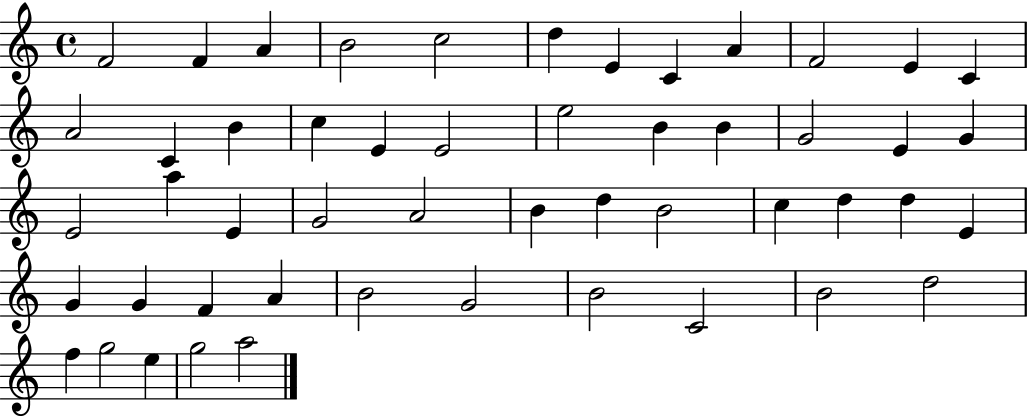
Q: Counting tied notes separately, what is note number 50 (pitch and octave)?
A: G5